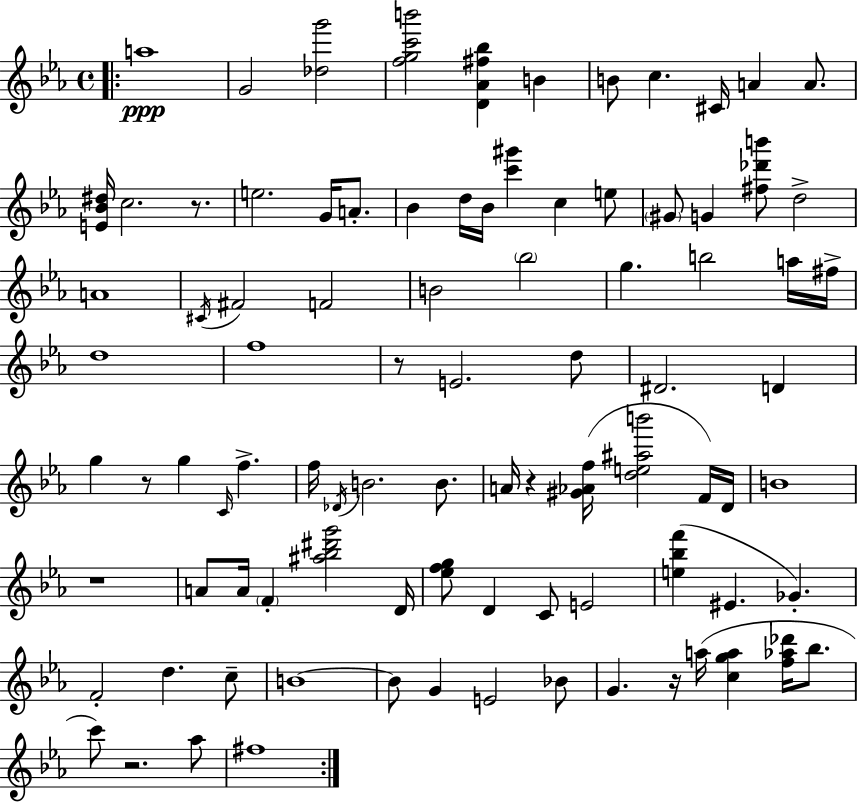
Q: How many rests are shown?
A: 7